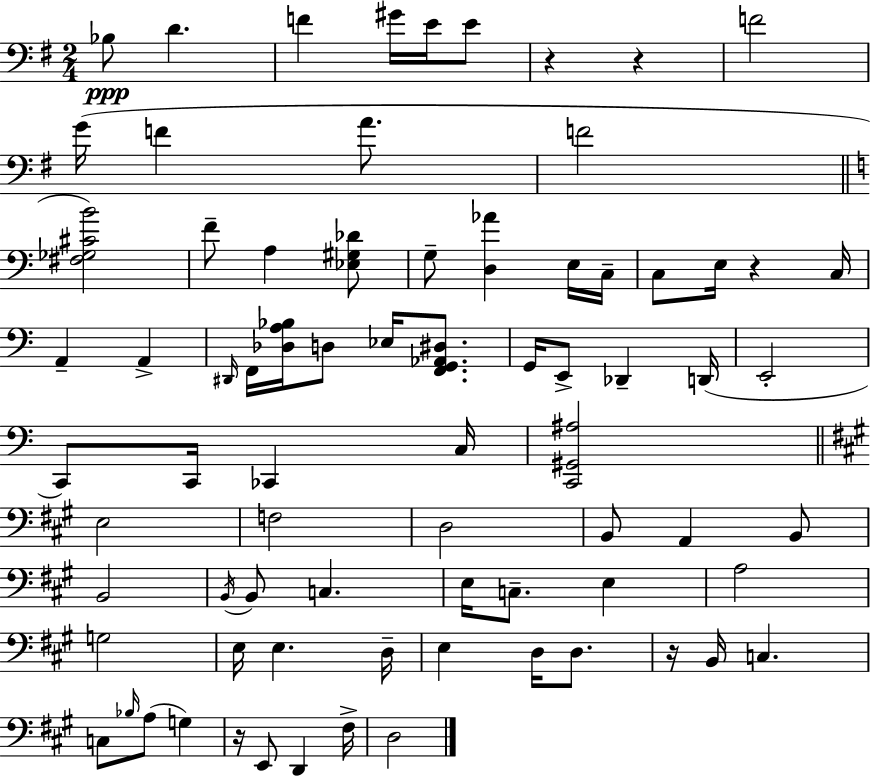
{
  \clef bass
  \numericTimeSignature
  \time 2/4
  \key e \minor
  bes8\ppp d'4. | f'4 gis'16 e'16 e'8 | r4 r4 | f'2 | \break g'16( f'4 a'8. | f'2 | \bar "||" \break \key c \major <fis ges cis' b'>2) | f'8-- a4 <ees gis des'>8 | g8-- <d aes'>4 e16 c16-- | c8 e16 r4 c16 | \break a,4-- a,4-> | \grace { dis,16 } f,16 <des a bes>16 d8 ees16 <f, g, aes, dis>8. | g,16 e,8-> des,4-- d,16( | e,2-. | \break c,8) c,16 ces,4 c16 | <c, gis, ais>2 | \bar "||" \break \key a \major e2 | f2 | d2 | b,8 a,4 b,8 | \break b,2 | \acciaccatura { b,16 } b,8 c4. | e16 c8.-- e4 | a2 | \break g2 | e16 e4. d16-- | e4 d16 d8. | r16 b,16 c4. | \break c8 \grace { bes16 }( a8 g4) | r16 e,8 d,4 fis16-> | d2 | \bar "|."
}